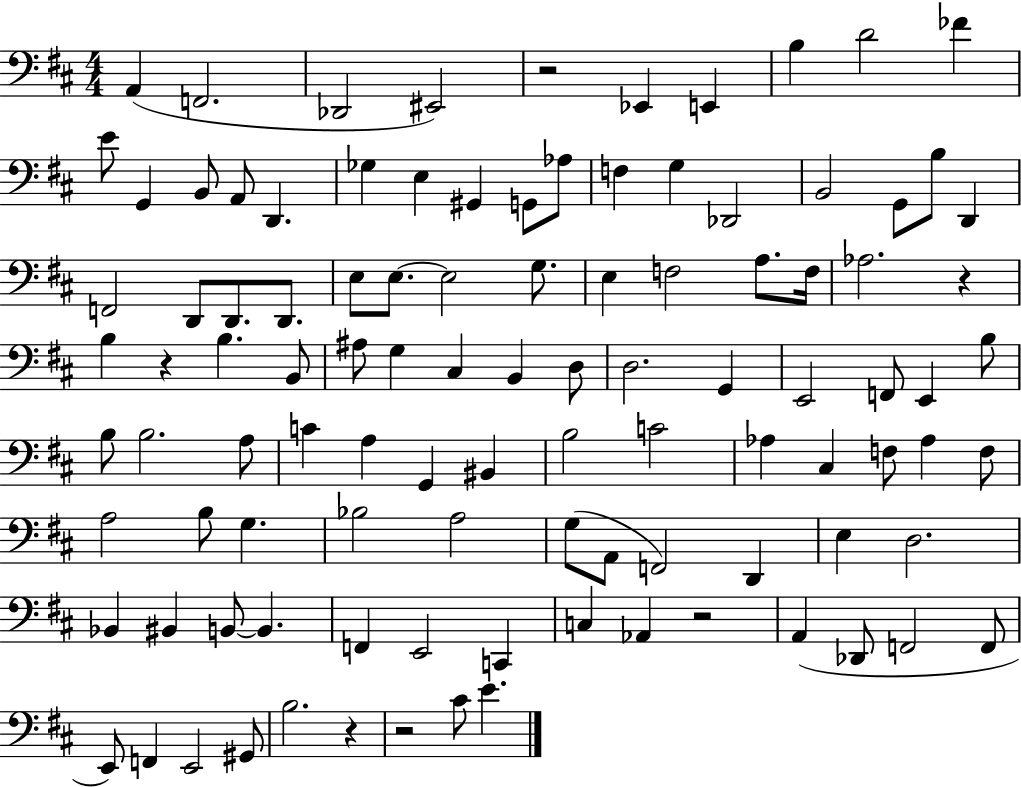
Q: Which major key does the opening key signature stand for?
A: D major